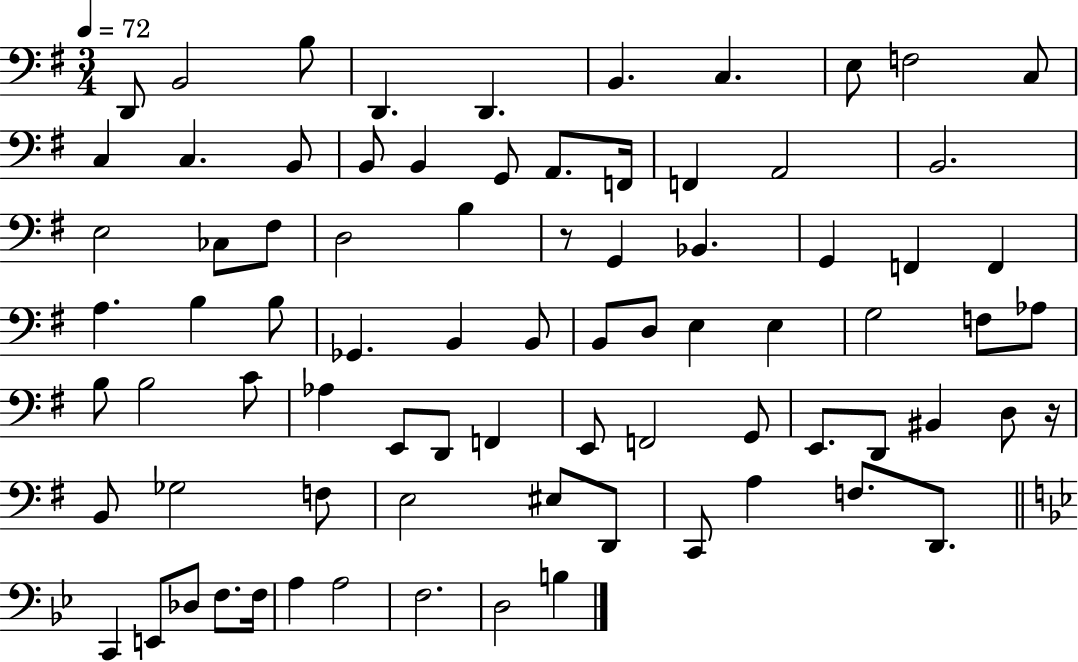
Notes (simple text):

D2/e B2/h B3/e D2/q. D2/q. B2/q. C3/q. E3/e F3/h C3/e C3/q C3/q. B2/e B2/e B2/q G2/e A2/e. F2/s F2/q A2/h B2/h. E3/h Cb3/e F#3/e D3/h B3/q R/e G2/q Bb2/q. G2/q F2/q F2/q A3/q. B3/q B3/e Gb2/q. B2/q B2/e B2/e D3/e E3/q E3/q G3/h F3/e Ab3/e B3/e B3/h C4/e Ab3/q E2/e D2/e F2/q E2/e F2/h G2/e E2/e. D2/e B#2/q D3/e R/s B2/e Gb3/h F3/e E3/h E#3/e D2/e C2/e A3/q F3/e. D2/e. C2/q E2/e Db3/e F3/e. F3/s A3/q A3/h F3/h. D3/h B3/q